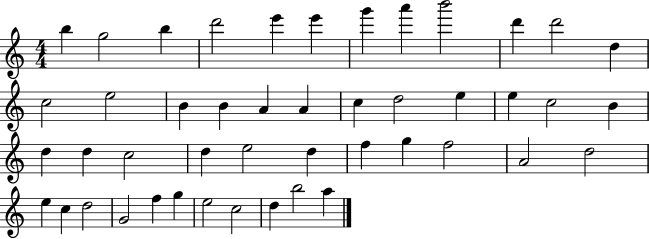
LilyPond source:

{
  \clef treble
  \numericTimeSignature
  \time 4/4
  \key c \major
  b''4 g''2 b''4 | d'''2 e'''4 e'''4 | g'''4 a'''4 b'''2 | d'''4 d'''2 d''4 | \break c''2 e''2 | b'4 b'4 a'4 a'4 | c''4 d''2 e''4 | e''4 c''2 b'4 | \break d''4 d''4 c''2 | d''4 e''2 d''4 | f''4 g''4 f''2 | a'2 d''2 | \break e''4 c''4 d''2 | g'2 f''4 g''4 | e''2 c''2 | d''4 b''2 a''4 | \break \bar "|."
}